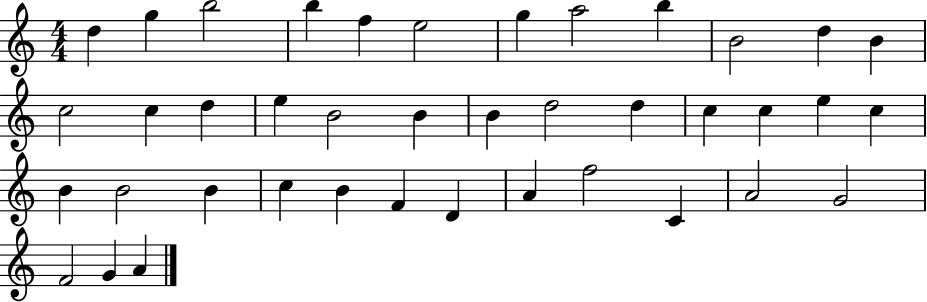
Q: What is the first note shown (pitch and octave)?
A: D5